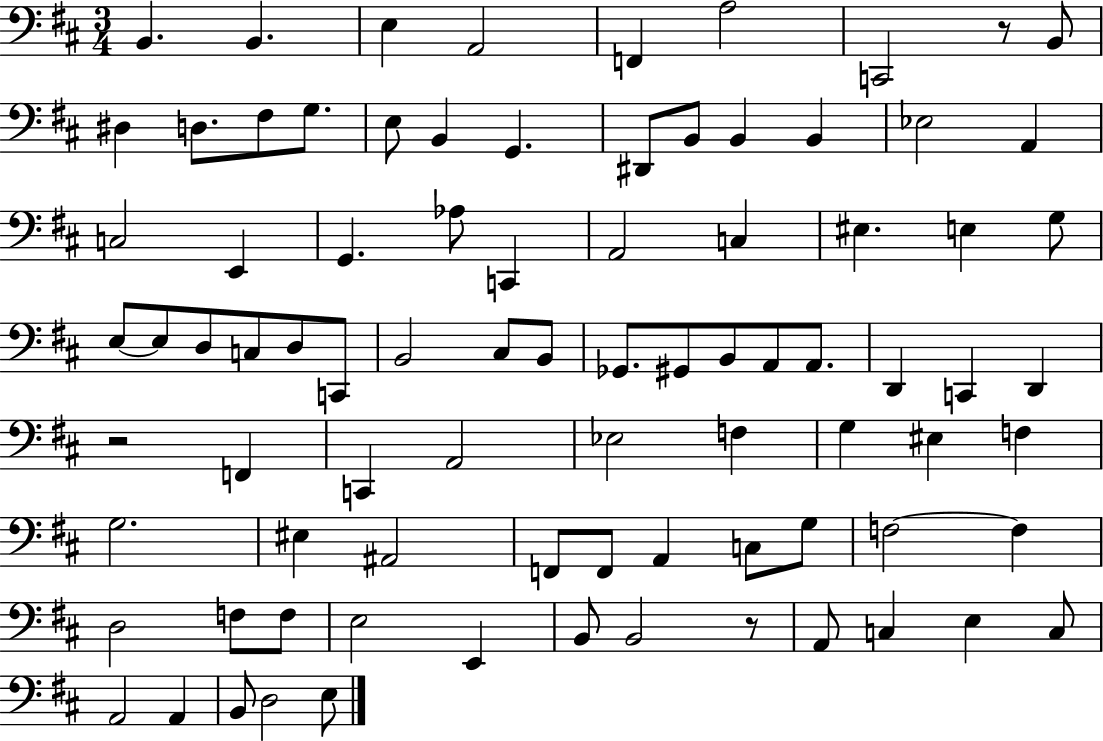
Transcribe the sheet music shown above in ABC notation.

X:1
T:
M:3/4
L:1/8
K:D clef=bass
B,,3 B,,3 | E,2 A,,4 | =F,,2 A,4 | =C,,4 z B,, |
^D,2 =D,3/2 F, G,3/2 | E, B,,2 G,,3 | ^D,, B,, B,,2 B,,2 | _E,4 A,,2 |
=C,4 E,,2 | G,,3 _A, =C,,2 | A,,4 =C,2 | ^E,3 =E,2 G, |
E,- E, D, =C, D, =C,, | B,,4 C, B,, | _G,,3/2 ^G,, B,, A,, A,,3/2 | D,,2 =C,,2 D,,2 |
z4 =F,,2 | =C,,2 A,,4 | _E,4 =F,2 | G,2 ^E,2 =F,2 |
G,6 | ^E,2 ^A,,4 | =F,, =F,, A,,2 =C, G, | =F,4- =F,2 |
D,4 =F, =F, | E,4 E,,2 | B,, B,,4 z | A,, =C,2 E,2 =C, |
A,,4 A,,2 | B,, D,4 E, |]